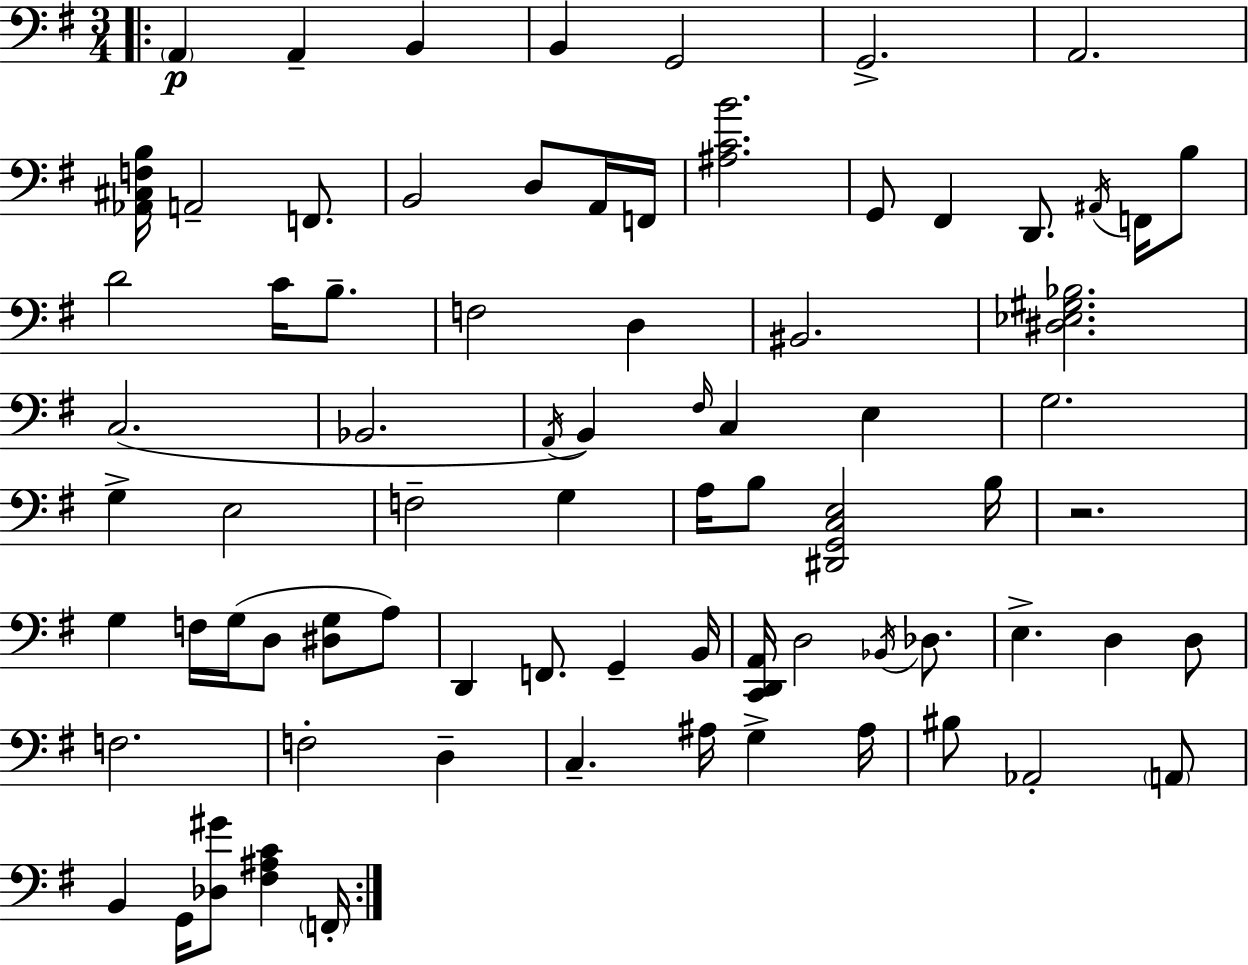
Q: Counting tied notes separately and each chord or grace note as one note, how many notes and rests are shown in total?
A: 77